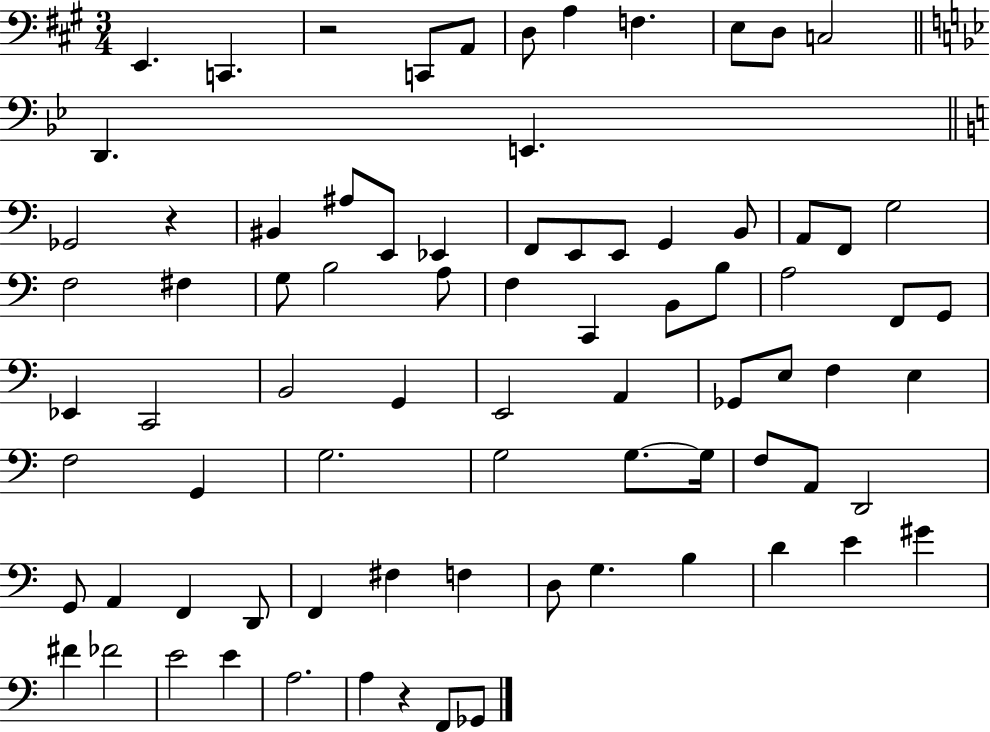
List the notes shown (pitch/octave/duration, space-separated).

E2/q. C2/q. R/h C2/e A2/e D3/e A3/q F3/q. E3/e D3/e C3/h D2/q. E2/q. Gb2/h R/q B#2/q A#3/e E2/e Eb2/q F2/e E2/e E2/e G2/q B2/e A2/e F2/e G3/h F3/h F#3/q G3/e B3/h A3/e F3/q C2/q B2/e B3/e A3/h F2/e G2/e Eb2/q C2/h B2/h G2/q E2/h A2/q Gb2/e E3/e F3/q E3/q F3/h G2/q G3/h. G3/h G3/e. G3/s F3/e A2/e D2/h G2/e A2/q F2/q D2/e F2/q F#3/q F3/q D3/e G3/q. B3/q D4/q E4/q G#4/q F#4/q Fb4/h E4/h E4/q A3/h. A3/q R/q F2/e Gb2/e